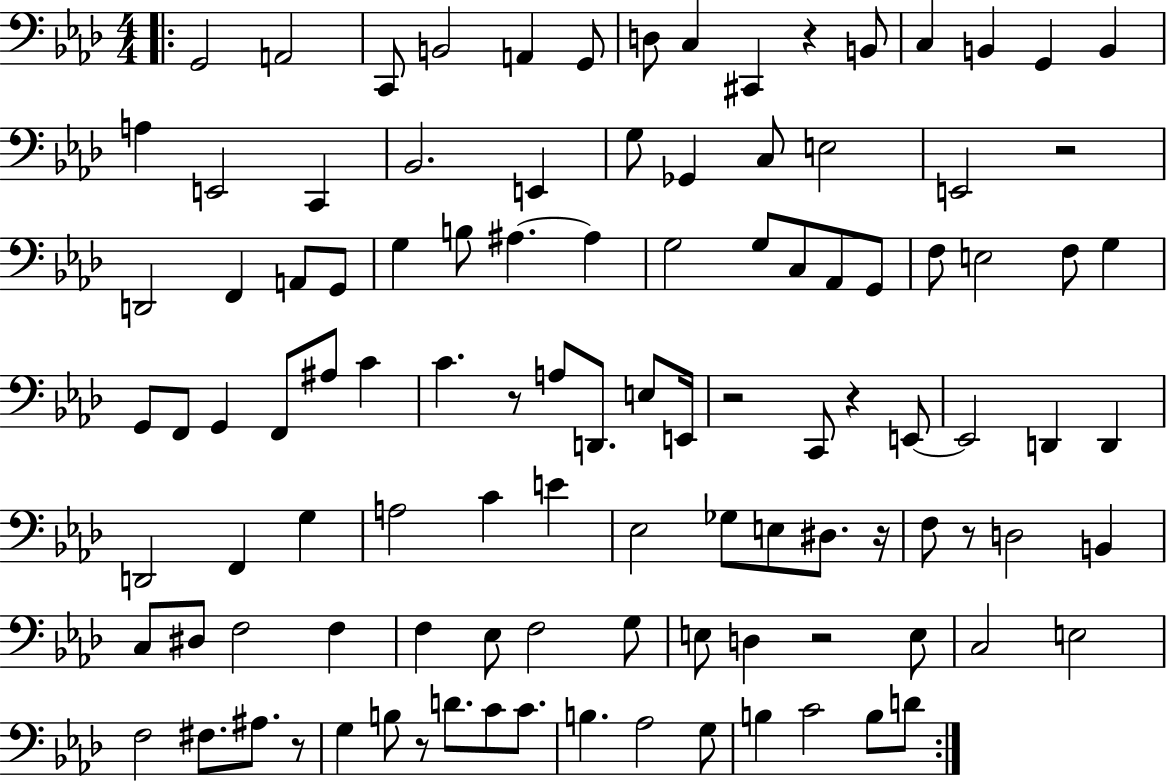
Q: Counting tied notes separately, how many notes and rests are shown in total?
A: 108